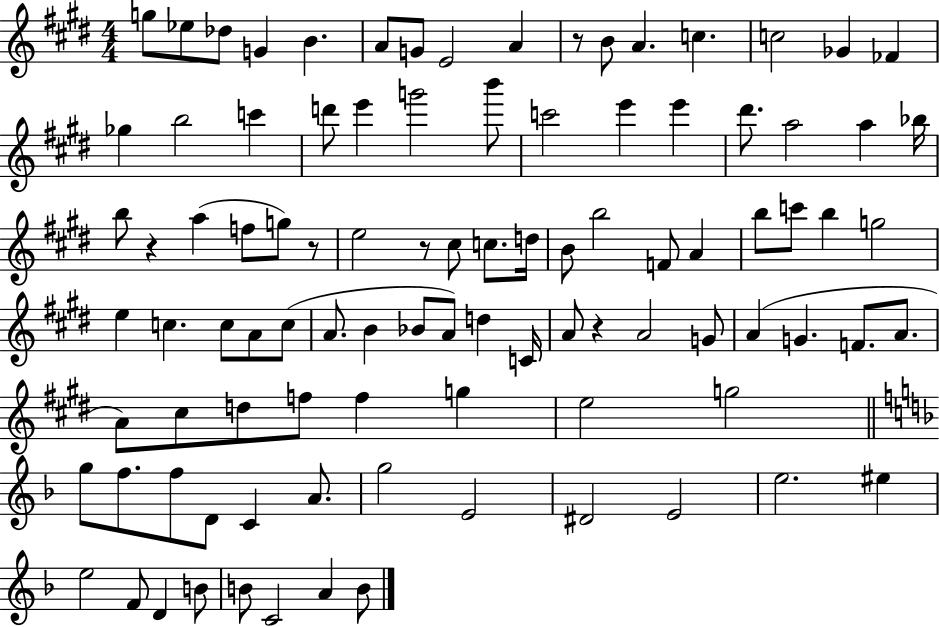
G5/e Eb5/e Db5/e G4/q B4/q. A4/e G4/e E4/h A4/q R/e B4/e A4/q. C5/q. C5/h Gb4/q Fb4/q Gb5/q B5/h C6/q D6/e E6/q G6/h B6/e C6/h E6/q E6/q D#6/e. A5/h A5/q Bb5/s B5/e R/q A5/q F5/e G5/e R/e E5/h R/e C#5/e C5/e. D5/s B4/e B5/h F4/e A4/q B5/e C6/e B5/q G5/h E5/q C5/q. C5/e A4/e C5/e A4/e. B4/q Bb4/e A4/e D5/q C4/s A4/e R/q A4/h G4/e A4/q G4/q. F4/e. A4/e. A4/e C#5/e D5/e F5/e F5/q G5/q E5/h G5/h G5/e F5/e. F5/e D4/e C4/q A4/e. G5/h E4/h D#4/h E4/h E5/h. E#5/q E5/h F4/e D4/q B4/e B4/e C4/h A4/q B4/e